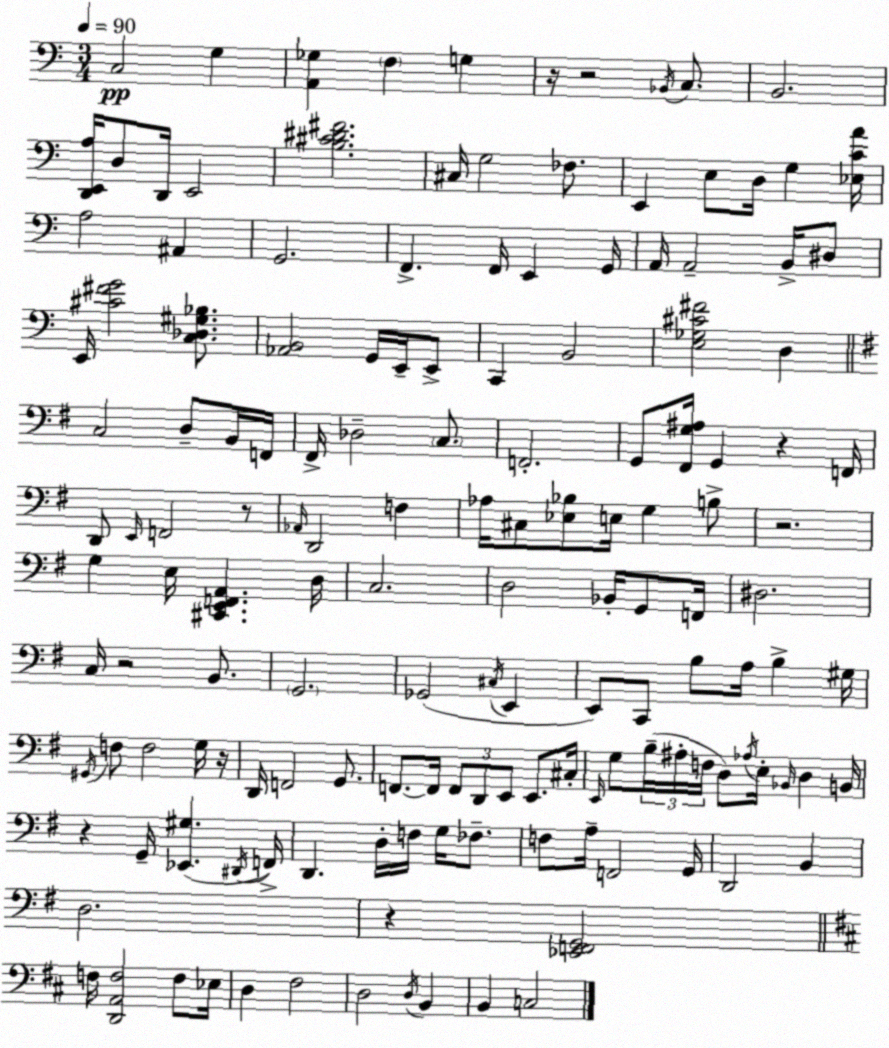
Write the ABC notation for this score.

X:1
T:
M:3/4
L:1/8
Q:1/4=90
K:C clef=bass
!pp!C,4 G,2 | [A,,_G,]2 F,2 =G,2 | z/2 z4 {/_B,,/2} C,3/2 | B,,6 |
[D,,E,,A,]/2 D, D,,/2 E,,4 | [B,^C^D^F]6 | ^C,/2 G,4 _F,3/2 | E,,2 E, D,/2 G,2 [_E,CA]/2 |
A,4 ^A,,2 | G,,6 | !accent!F,,3 F,,/2 E,,2 G,,/2 | A,,/2 !tenuto!A,,4 !accent!B,,/2 ^D, |
E,,/2 [^C^FG]4 [=C,_D,^G,_B,]3/2 | [_A,,B,,]4 G,,/2 !tenuto!E,,/2 !accent!E,, | C,,2 B,,4 | [E,_G,^C^F]4 D,2 ||
K:Em clef=bass
C,4 !tenuto!D, B,,/2 =F,,/2 | !accent!F,,/2 !tenuto!_D,4 C,3/2 | .=F,,6 | G,, [F,,G,^A,]/2 G,,2 z2 =F,,/2 |
D,, {E,,/2} =F,,4 z | {_A,,/2} D,,4 =F,2 | _A,/2 ^C, [_E,_B,] =E,/2 G,2 !accent!=B, | z6 |
G,2 E,/2 [^C,,E,,=F,,A,,]3 D,/2 | C,6 | D,4 ._B,,/2 G,, =F,,/2 | ^D,6 |
C,/2 z4 B,,3/2 | G,,6 | (_G,,4 {/^C,/2} E,,2 | E,,) C,, B, A,/2 !accent!B,2 ^G,/2 |
{/^G,,/2} =F, =F,4 =G,/2 z/2 | D,,/2 =F,,4 G,,3/2 | =F,,3/2- =F,,/2 (3=F,, D,, E,, E,,3/2 .^C,/2 | {E,,/2} G, (3(!tenuto!B,/2 .^A,/2 =F,/2 D,) {/_A,/2} .E,/2 {_B,,/2} D,2 =B,,/2 |
z2 !tenuto!G,,/2 ([_E,,^G,]3 {/^D,,/2} !accent!=F,,/2) | D,,3 .D,/2 =F,/2 G,/2 !tenuto!_F,3/2 | =F, !tenuto!A,/2 =F,,4 G,,/2 | D,,4 B,,2 |
D,6 | z2 [_E,,=F,,G,,]4 ||
K:D clef=bass
=F,/2 [D,,A,,=F,]4 =F, _E,/2 | D,2 F,4 | D,4 {/D,/2} B,,2 | B,,2 =C,4 |]